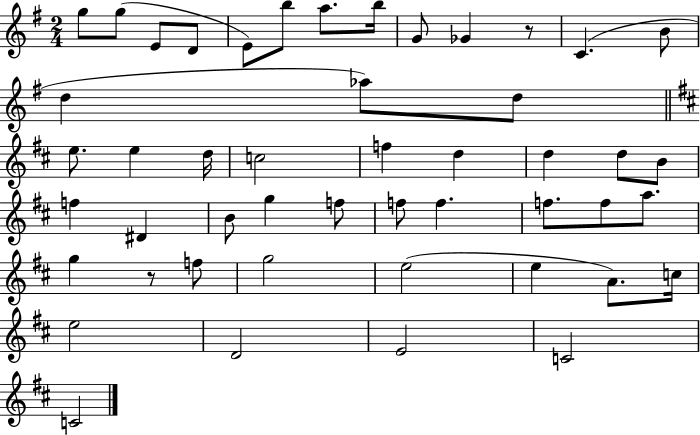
G5/e G5/e E4/e D4/e E4/e B5/e A5/e. B5/s G4/e Gb4/q R/e C4/q. B4/e D5/q Ab5/e D5/e E5/e. E5/q D5/s C5/h F5/q D5/q D5/q D5/e B4/e F5/q D#4/q B4/e G5/q F5/e F5/e F5/q. F5/e. F5/e A5/e. G5/q R/e F5/e G5/h E5/h E5/q A4/e. C5/s E5/h D4/h E4/h C4/h C4/h